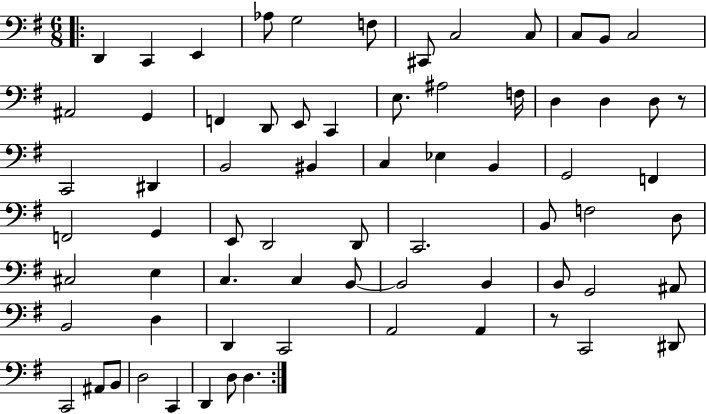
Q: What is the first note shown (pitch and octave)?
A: D2